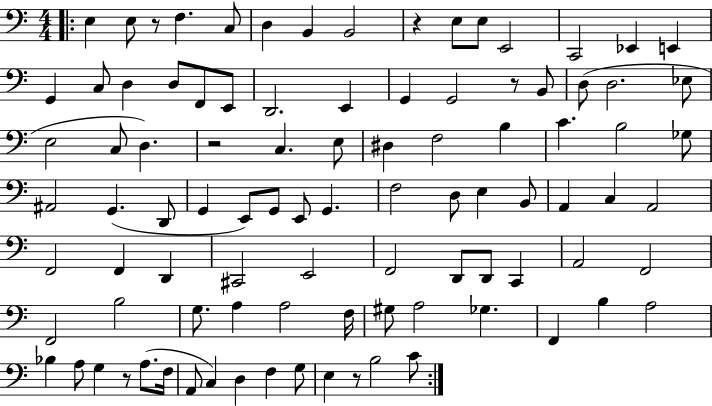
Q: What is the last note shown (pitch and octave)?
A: C4